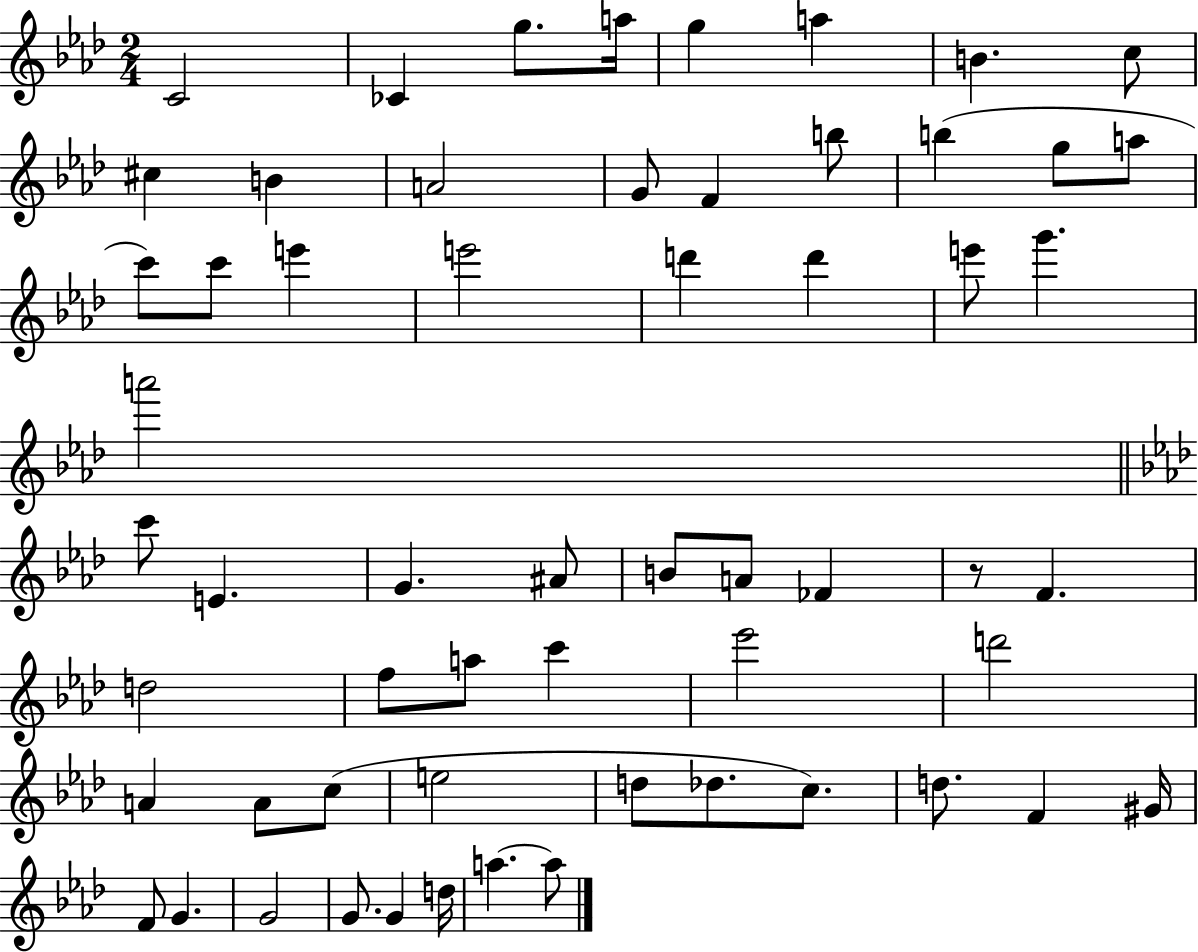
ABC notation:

X:1
T:
M:2/4
L:1/8
K:Ab
C4 | _C2 g3/2 =a/2 | g2 =a2 | =B3 c |
^c2 =B2 | =A4 | G F2 =b | (=b2 g =a |
c') c' =e'2 | =e'4 | =d'2 =d'2 | =e' g'3 |
=a'4 ||
K:Fm
c' =E3 | G3 ^A | =B =A _F2 | z F3 |
=d4 | f =a c'2 | e'4 | =d'4 |
=A2 =A (c | =e4 | =d _d3/2 c3/2) | =d3/2 F2 ^G/2 |
F G3 | G4 | G3/2 G2 =d/2 | =a3- =a |]